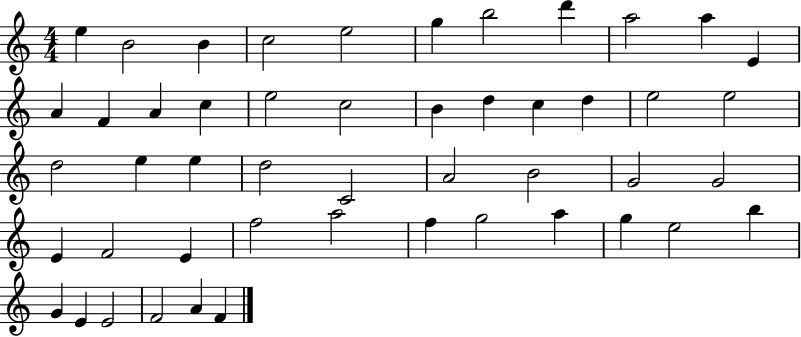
E5/q B4/h B4/q C5/h E5/h G5/q B5/h D6/q A5/h A5/q E4/q A4/q F4/q A4/q C5/q E5/h C5/h B4/q D5/q C5/q D5/q E5/h E5/h D5/h E5/q E5/q D5/h C4/h A4/h B4/h G4/h G4/h E4/q F4/h E4/q F5/h A5/h F5/q G5/h A5/q G5/q E5/h B5/q G4/q E4/q E4/h F4/h A4/q F4/q